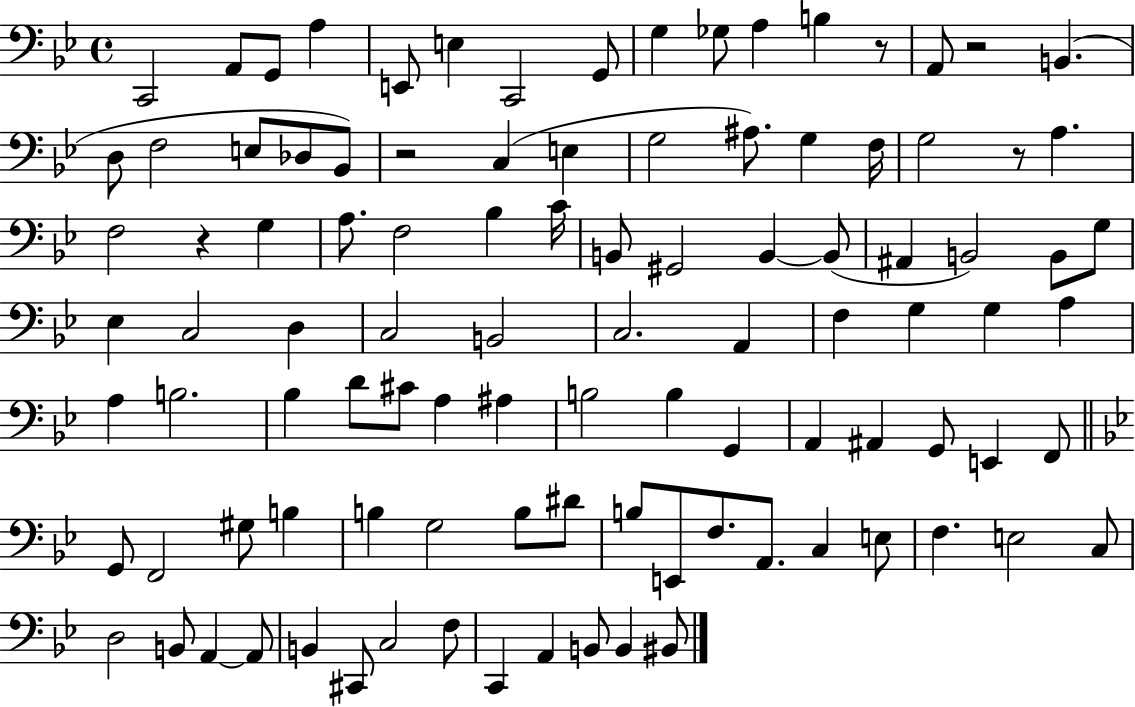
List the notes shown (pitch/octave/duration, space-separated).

C2/h A2/e G2/e A3/q E2/e E3/q C2/h G2/e G3/q Gb3/e A3/q B3/q R/e A2/e R/h B2/q. D3/e F3/h E3/e Db3/e Bb2/e R/h C3/q E3/q G3/h A#3/e. G3/q F3/s G3/h R/e A3/q. F3/h R/q G3/q A3/e. F3/h Bb3/q C4/s B2/e G#2/h B2/q B2/e A#2/q B2/h B2/e G3/e Eb3/q C3/h D3/q C3/h B2/h C3/h. A2/q F3/q G3/q G3/q A3/q A3/q B3/h. Bb3/q D4/e C#4/e A3/q A#3/q B3/h B3/q G2/q A2/q A#2/q G2/e E2/q F2/e G2/e F2/h G#3/e B3/q B3/q G3/h B3/e D#4/e B3/e E2/e F3/e. A2/e. C3/q E3/e F3/q. E3/h C3/e D3/h B2/e A2/q A2/e B2/q C#2/e C3/h F3/e C2/q A2/q B2/e B2/q B#2/e